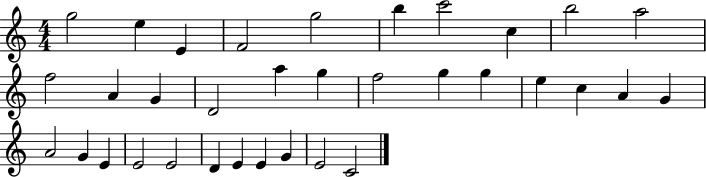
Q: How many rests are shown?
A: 0